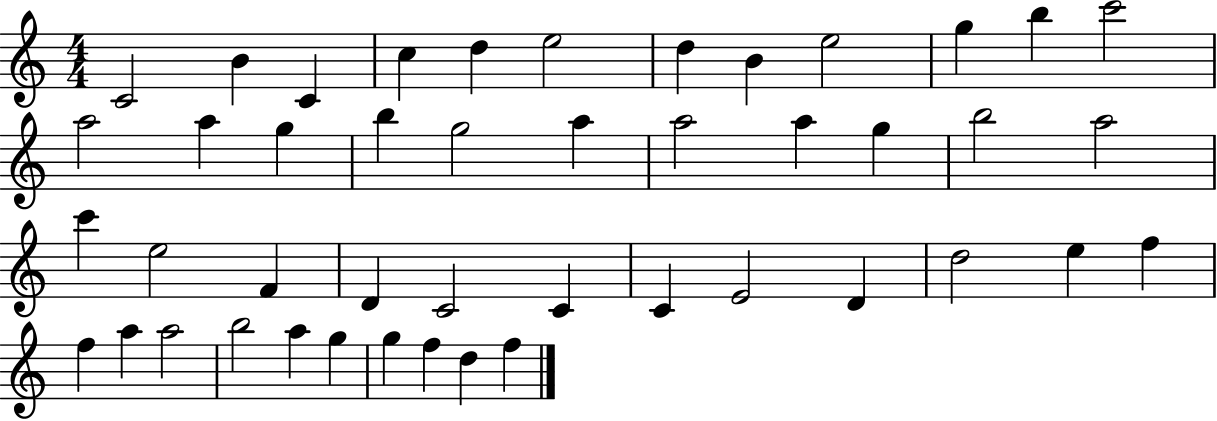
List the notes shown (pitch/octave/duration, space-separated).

C4/h B4/q C4/q C5/q D5/q E5/h D5/q B4/q E5/h G5/q B5/q C6/h A5/h A5/q G5/q B5/q G5/h A5/q A5/h A5/q G5/q B5/h A5/h C6/q E5/h F4/q D4/q C4/h C4/q C4/q E4/h D4/q D5/h E5/q F5/q F5/q A5/q A5/h B5/h A5/q G5/q G5/q F5/q D5/q F5/q